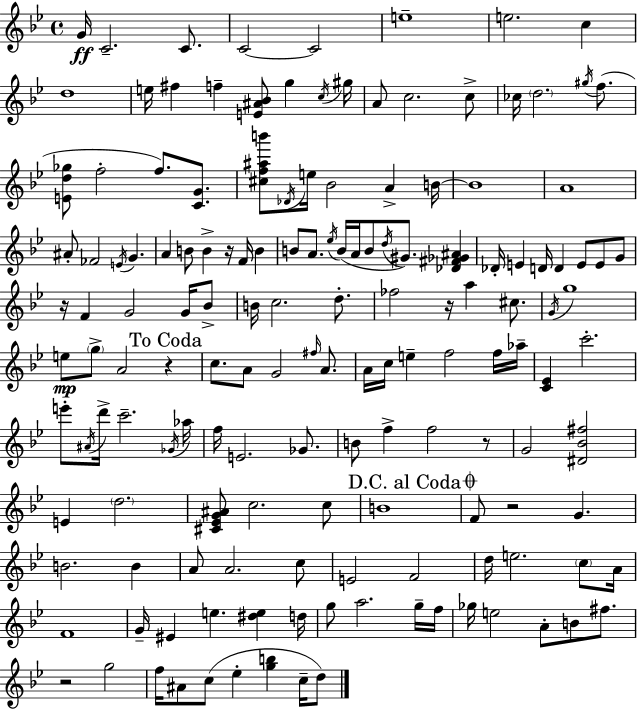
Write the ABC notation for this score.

X:1
T:
M:C
L:1/8
K:Bb
!ff!G/2 !tenuto!C6 C3/2 | C4- C4 | !tenuto!=e8 | =e6 c2 |
d8 | =e/2 ^f2 !tenuto!=f2 [=E^AB] g2 {/c/2} ^g/2 | A c6 !accent!c | _c/2 d6 {/^g/2} (f3/2 |
[=Ed_g] .f4 f3/2) [C=G]3/2 | [^cf^a=b'] {/_D/2} =e/2 _B4 !accent!=A2 =B/2- | =B8 | A8 |
.^A _F4 {/=E/2} G3 | A2 =B !accent!=B2 z/2 F/2 =B2 | =B A3/2 {/e/2} (=B/2 A/2 =B {/d/2} ^G3/2) [_D^F_G^A]2 | ._D/2 =E2 =D/2 =D2 =E =E G |
z/2 F2 G4 G/2 !accent!B | =B/2 c6 .d3/2 | _f4 z/2 a2 ^c3/2 | {/G/2} g8 |
!mp!=e !accent!g A4 z2 "^To Coda"| c3/2 A G4 {^f/2} A3/2 | A/2 c/2 !tenuto!=e2 f4 f/2 !tenuto!_a/2 | [CE]2 .c'6 |
.=e' {/^A/2} !accent!d'/2 !tenuto!c'6 {/_G/2} _a/2 | f/2 =E6 _G3/2 | =B !accent!f2 f4 z | G4 [^DB^f]4 |
=E2 d6 | [^CEG^A] =c6 =c | =B8 "^D.C. al Coda"| !coda!F z4 G3 |
=B6 =B2 | A A6 c | =E4 F4 | d/2 =e6 c A/2 |
F8 | !tenuto!G/2 ^E2 =e3 [^d=e]2 =d/2 | g a6 !tenuto!g/2 f/2 | _g/2 =e4 .A =B ^f3/2 |
z4 g4 | f/2 ^A (c .e2 [g=b]2 !tenuto!c/2 d) |]